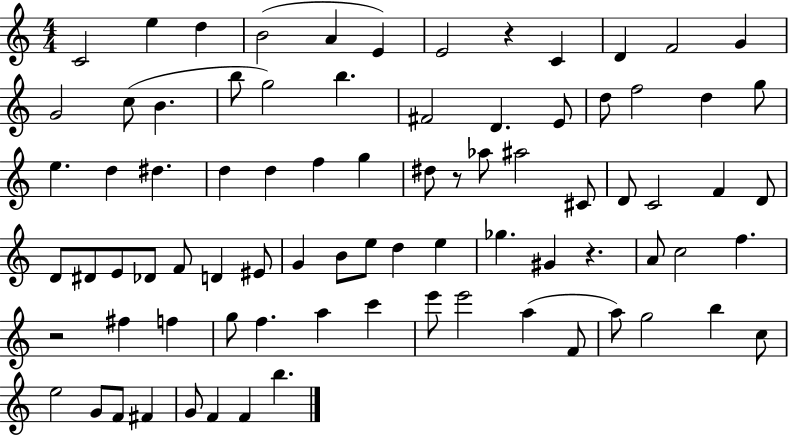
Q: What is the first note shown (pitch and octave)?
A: C4